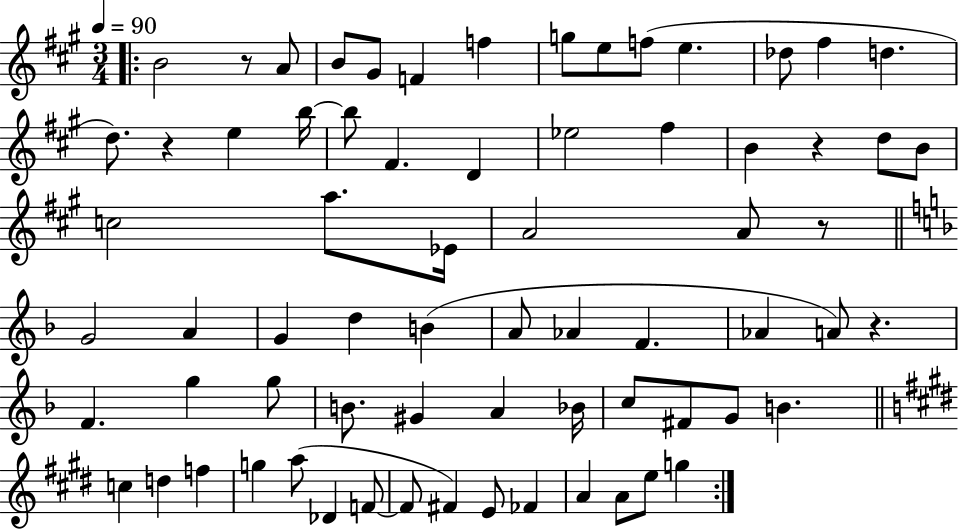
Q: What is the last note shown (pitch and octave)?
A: G5